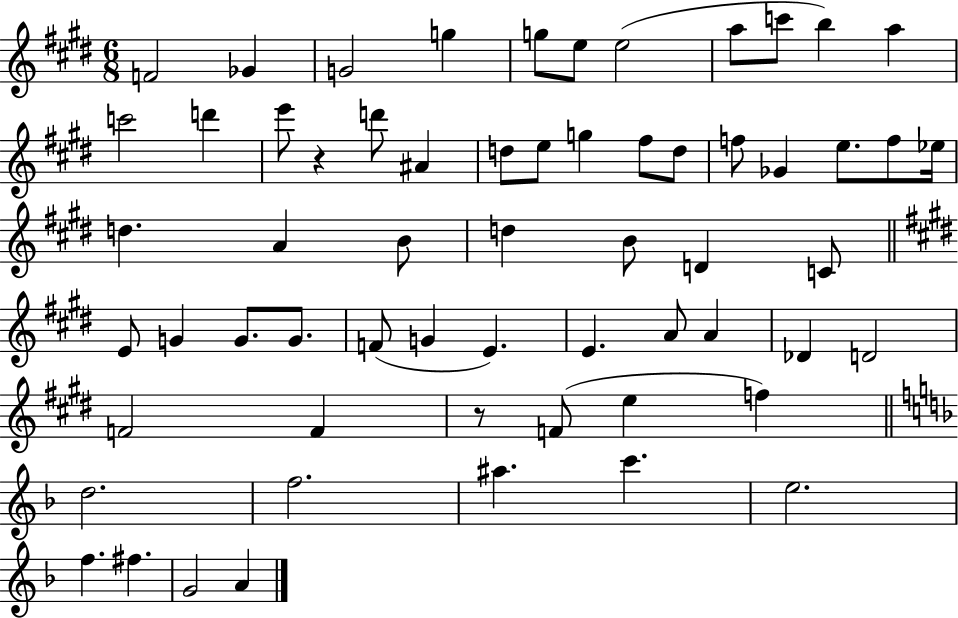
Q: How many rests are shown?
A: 2